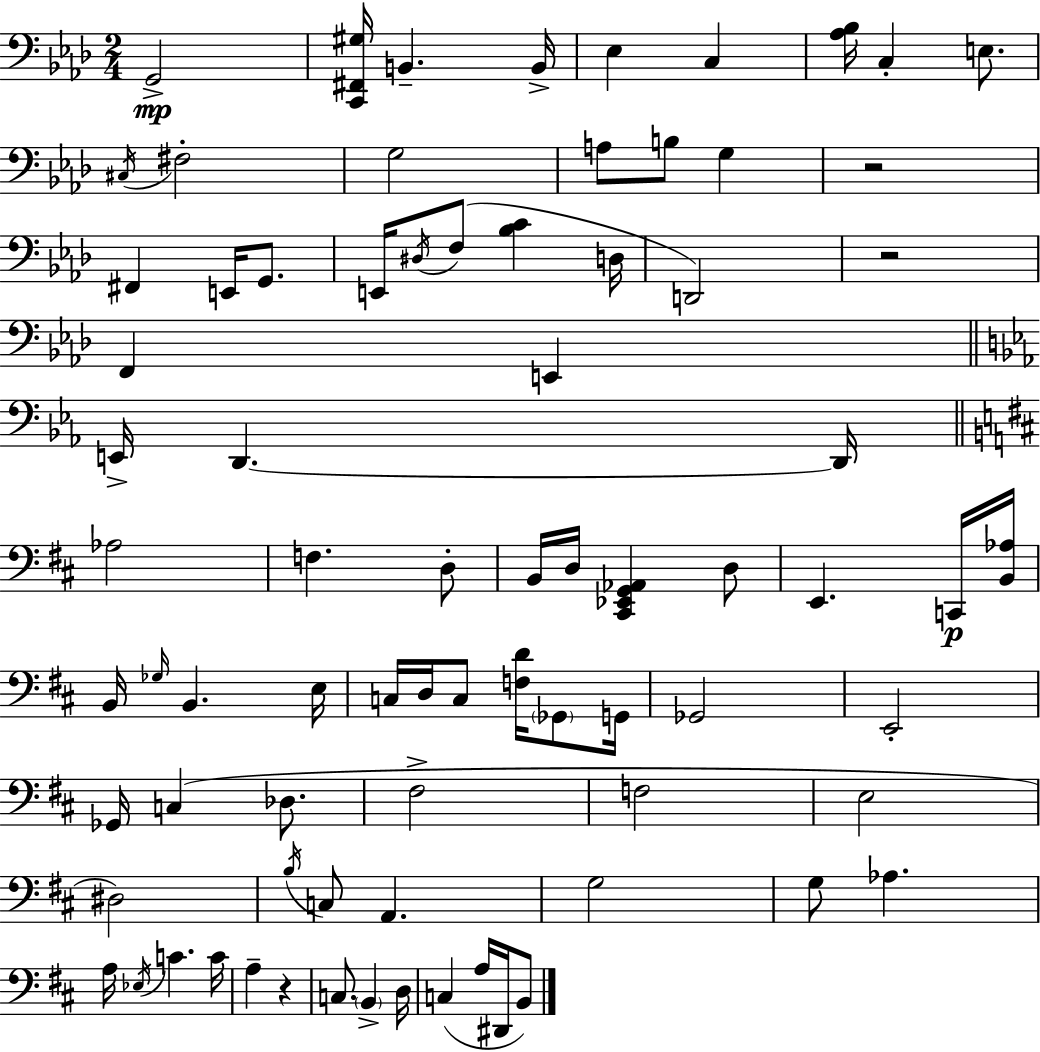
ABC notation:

X:1
T:
M:2/4
L:1/8
K:Fm clef=bass
!mp!!accent!G,,4 | [C,,^F,,^G,]/2 !tenuto!=B,,3 !accent!=B,,/2 | E,2 C,2 | [A,B,]/2 .C,2 =E,3/2 |
{/^C,/2} .^F,4 | G,4 | =A, =B, G,2 | z4 |
^F,,2 =E,,/2 G,,3/2 | =E,,/2 {/^D,/2} (F, [B,C]2 =D,/2 | =D,,4) | z4 |
F,,2 =E,,2 ||
K:Cm clef=bass
!accent!=E,,/2 D,,3- D,,/2 ||
K:Bm clef=bass
_A,4 | =F,3 .D, | B,,/2 D,/2 [C,,_E,,G,,_A,,]2 D, | E,,3 !p!=C,,/2 [B,,_A,]/2 |
B,,/2 {_G,/2} B,,3 E,/2 | =C,/2 D,/2 =C, [=F,D]/2 _G,, =G,,/2 | _G,,4 | .E,,4 |
_G,,/2 (=C,2 _D,3/2 | !accent!F,4 | =F,4 | E,4 |
^D,4) | {/B,/2} =C, A,,3 | G,4 | G, _A,3 |
A,/2 {/_E,/2} =C3 =C/2 | !tenuto!A,2 z2 | =C,3/2 !accent!B,,2 D,/2 | (=C,2 A,/2 ^D,,/2 B,,) |]